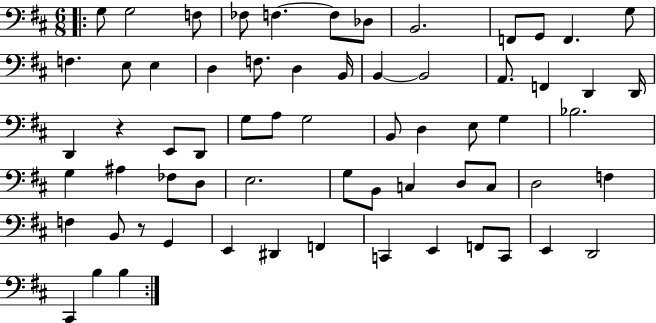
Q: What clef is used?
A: bass